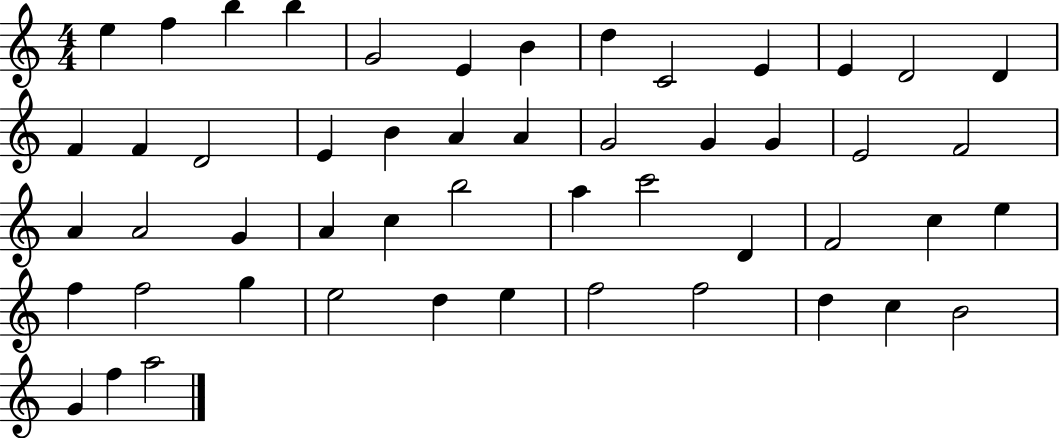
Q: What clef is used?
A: treble